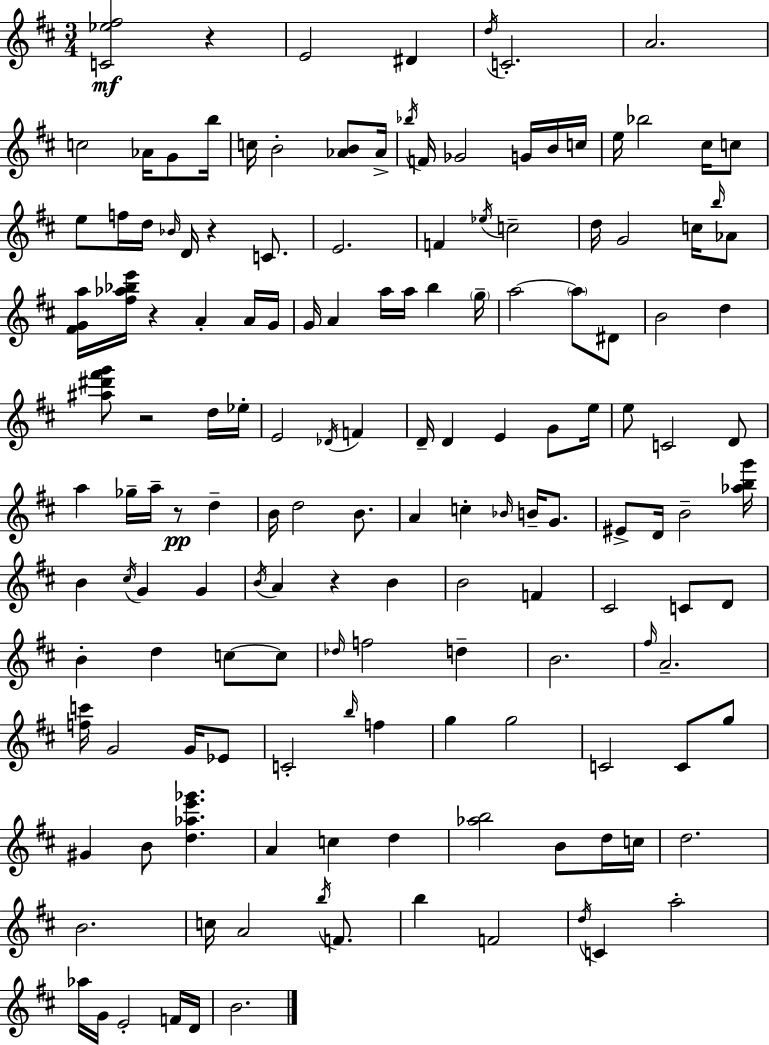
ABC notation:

X:1
T:
M:3/4
L:1/8
K:D
!mf![=C_ef]4 z2 | E4 ^D2 | {/d/2} .=C6 | A6 |
=c4 _A/2 G b/2 | =c/2 .B4 [_AB] !accent!_A/2 | {/_b/2} =F/2 _G4 =G/2 =B/2 =c/2 | e/2 _b4 c/2 =c |
e =f/2 d/2 {_B/2} D/2 z2 =C3/2 | E6 | =F2 {/_e/2} !tenuto!=c4 | d/2 G4 =c/2 {b/2} _A |
[FGa]/2 [f_a_be']/2 z2 .=A2 =A/2 G/2 | G/2 A2 a/2 a/2 b2 !tenuto!g/2 | a4- a ^D | B4 d2 |
[^a^d'f'g'] z4 =d/2 ._e/2 | E4 {/_D/2} =F2 | !tenuto!D/2 D2 E2 G e/2 | e =C4 D |
a2 !tenuto!_g/2 !tenuto!a/2 !pp!z !tenuto!d2 | B/2 d4 B3/2 | A2 .=c2 {_B/2} !tenuto!=B/2 G3/2 | !accent!^E D/2 !tenuto!B4 [_abg']/2 |
B2 {/c/2} G2 G2 | {/B/2} A2 z2 B2 | B4 =F2 | C4 =C D |
.B2 d2 =c- =c | {_d/2} =f4 !tenuto!=d2 | B6 | {f/2} !tenuto!A6 |
[=f=c']/2 G4 G/2 _E | .=C4 {b/2} =f2 | g2 g4 | =C4 =C g |
^G2 B [d_ae'_g']3 | A2 =c2 d2 | [_ab]4 B d/2 =c/2 | d6 |
B6 | =c/2 A4 {/b/2} =F3/2 | b2 =F4 | {/d/2} =C2 .a4 |
_a/2 G/2 .E4 =F/2 D/2 | B6 |]